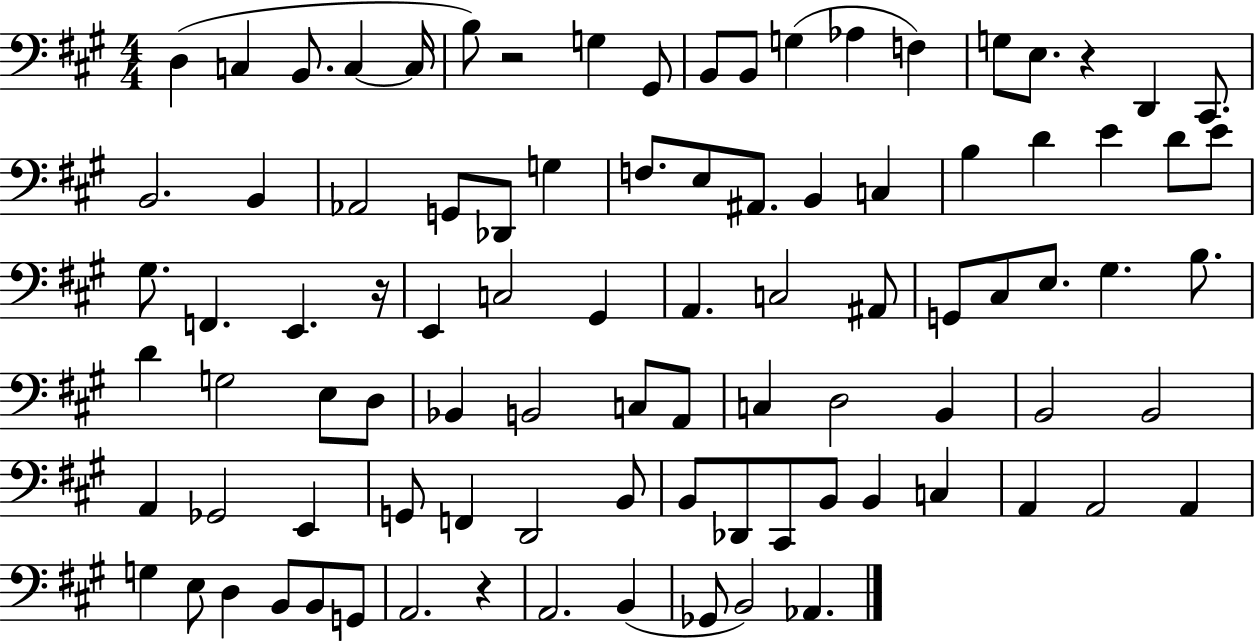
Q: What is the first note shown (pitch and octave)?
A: D3